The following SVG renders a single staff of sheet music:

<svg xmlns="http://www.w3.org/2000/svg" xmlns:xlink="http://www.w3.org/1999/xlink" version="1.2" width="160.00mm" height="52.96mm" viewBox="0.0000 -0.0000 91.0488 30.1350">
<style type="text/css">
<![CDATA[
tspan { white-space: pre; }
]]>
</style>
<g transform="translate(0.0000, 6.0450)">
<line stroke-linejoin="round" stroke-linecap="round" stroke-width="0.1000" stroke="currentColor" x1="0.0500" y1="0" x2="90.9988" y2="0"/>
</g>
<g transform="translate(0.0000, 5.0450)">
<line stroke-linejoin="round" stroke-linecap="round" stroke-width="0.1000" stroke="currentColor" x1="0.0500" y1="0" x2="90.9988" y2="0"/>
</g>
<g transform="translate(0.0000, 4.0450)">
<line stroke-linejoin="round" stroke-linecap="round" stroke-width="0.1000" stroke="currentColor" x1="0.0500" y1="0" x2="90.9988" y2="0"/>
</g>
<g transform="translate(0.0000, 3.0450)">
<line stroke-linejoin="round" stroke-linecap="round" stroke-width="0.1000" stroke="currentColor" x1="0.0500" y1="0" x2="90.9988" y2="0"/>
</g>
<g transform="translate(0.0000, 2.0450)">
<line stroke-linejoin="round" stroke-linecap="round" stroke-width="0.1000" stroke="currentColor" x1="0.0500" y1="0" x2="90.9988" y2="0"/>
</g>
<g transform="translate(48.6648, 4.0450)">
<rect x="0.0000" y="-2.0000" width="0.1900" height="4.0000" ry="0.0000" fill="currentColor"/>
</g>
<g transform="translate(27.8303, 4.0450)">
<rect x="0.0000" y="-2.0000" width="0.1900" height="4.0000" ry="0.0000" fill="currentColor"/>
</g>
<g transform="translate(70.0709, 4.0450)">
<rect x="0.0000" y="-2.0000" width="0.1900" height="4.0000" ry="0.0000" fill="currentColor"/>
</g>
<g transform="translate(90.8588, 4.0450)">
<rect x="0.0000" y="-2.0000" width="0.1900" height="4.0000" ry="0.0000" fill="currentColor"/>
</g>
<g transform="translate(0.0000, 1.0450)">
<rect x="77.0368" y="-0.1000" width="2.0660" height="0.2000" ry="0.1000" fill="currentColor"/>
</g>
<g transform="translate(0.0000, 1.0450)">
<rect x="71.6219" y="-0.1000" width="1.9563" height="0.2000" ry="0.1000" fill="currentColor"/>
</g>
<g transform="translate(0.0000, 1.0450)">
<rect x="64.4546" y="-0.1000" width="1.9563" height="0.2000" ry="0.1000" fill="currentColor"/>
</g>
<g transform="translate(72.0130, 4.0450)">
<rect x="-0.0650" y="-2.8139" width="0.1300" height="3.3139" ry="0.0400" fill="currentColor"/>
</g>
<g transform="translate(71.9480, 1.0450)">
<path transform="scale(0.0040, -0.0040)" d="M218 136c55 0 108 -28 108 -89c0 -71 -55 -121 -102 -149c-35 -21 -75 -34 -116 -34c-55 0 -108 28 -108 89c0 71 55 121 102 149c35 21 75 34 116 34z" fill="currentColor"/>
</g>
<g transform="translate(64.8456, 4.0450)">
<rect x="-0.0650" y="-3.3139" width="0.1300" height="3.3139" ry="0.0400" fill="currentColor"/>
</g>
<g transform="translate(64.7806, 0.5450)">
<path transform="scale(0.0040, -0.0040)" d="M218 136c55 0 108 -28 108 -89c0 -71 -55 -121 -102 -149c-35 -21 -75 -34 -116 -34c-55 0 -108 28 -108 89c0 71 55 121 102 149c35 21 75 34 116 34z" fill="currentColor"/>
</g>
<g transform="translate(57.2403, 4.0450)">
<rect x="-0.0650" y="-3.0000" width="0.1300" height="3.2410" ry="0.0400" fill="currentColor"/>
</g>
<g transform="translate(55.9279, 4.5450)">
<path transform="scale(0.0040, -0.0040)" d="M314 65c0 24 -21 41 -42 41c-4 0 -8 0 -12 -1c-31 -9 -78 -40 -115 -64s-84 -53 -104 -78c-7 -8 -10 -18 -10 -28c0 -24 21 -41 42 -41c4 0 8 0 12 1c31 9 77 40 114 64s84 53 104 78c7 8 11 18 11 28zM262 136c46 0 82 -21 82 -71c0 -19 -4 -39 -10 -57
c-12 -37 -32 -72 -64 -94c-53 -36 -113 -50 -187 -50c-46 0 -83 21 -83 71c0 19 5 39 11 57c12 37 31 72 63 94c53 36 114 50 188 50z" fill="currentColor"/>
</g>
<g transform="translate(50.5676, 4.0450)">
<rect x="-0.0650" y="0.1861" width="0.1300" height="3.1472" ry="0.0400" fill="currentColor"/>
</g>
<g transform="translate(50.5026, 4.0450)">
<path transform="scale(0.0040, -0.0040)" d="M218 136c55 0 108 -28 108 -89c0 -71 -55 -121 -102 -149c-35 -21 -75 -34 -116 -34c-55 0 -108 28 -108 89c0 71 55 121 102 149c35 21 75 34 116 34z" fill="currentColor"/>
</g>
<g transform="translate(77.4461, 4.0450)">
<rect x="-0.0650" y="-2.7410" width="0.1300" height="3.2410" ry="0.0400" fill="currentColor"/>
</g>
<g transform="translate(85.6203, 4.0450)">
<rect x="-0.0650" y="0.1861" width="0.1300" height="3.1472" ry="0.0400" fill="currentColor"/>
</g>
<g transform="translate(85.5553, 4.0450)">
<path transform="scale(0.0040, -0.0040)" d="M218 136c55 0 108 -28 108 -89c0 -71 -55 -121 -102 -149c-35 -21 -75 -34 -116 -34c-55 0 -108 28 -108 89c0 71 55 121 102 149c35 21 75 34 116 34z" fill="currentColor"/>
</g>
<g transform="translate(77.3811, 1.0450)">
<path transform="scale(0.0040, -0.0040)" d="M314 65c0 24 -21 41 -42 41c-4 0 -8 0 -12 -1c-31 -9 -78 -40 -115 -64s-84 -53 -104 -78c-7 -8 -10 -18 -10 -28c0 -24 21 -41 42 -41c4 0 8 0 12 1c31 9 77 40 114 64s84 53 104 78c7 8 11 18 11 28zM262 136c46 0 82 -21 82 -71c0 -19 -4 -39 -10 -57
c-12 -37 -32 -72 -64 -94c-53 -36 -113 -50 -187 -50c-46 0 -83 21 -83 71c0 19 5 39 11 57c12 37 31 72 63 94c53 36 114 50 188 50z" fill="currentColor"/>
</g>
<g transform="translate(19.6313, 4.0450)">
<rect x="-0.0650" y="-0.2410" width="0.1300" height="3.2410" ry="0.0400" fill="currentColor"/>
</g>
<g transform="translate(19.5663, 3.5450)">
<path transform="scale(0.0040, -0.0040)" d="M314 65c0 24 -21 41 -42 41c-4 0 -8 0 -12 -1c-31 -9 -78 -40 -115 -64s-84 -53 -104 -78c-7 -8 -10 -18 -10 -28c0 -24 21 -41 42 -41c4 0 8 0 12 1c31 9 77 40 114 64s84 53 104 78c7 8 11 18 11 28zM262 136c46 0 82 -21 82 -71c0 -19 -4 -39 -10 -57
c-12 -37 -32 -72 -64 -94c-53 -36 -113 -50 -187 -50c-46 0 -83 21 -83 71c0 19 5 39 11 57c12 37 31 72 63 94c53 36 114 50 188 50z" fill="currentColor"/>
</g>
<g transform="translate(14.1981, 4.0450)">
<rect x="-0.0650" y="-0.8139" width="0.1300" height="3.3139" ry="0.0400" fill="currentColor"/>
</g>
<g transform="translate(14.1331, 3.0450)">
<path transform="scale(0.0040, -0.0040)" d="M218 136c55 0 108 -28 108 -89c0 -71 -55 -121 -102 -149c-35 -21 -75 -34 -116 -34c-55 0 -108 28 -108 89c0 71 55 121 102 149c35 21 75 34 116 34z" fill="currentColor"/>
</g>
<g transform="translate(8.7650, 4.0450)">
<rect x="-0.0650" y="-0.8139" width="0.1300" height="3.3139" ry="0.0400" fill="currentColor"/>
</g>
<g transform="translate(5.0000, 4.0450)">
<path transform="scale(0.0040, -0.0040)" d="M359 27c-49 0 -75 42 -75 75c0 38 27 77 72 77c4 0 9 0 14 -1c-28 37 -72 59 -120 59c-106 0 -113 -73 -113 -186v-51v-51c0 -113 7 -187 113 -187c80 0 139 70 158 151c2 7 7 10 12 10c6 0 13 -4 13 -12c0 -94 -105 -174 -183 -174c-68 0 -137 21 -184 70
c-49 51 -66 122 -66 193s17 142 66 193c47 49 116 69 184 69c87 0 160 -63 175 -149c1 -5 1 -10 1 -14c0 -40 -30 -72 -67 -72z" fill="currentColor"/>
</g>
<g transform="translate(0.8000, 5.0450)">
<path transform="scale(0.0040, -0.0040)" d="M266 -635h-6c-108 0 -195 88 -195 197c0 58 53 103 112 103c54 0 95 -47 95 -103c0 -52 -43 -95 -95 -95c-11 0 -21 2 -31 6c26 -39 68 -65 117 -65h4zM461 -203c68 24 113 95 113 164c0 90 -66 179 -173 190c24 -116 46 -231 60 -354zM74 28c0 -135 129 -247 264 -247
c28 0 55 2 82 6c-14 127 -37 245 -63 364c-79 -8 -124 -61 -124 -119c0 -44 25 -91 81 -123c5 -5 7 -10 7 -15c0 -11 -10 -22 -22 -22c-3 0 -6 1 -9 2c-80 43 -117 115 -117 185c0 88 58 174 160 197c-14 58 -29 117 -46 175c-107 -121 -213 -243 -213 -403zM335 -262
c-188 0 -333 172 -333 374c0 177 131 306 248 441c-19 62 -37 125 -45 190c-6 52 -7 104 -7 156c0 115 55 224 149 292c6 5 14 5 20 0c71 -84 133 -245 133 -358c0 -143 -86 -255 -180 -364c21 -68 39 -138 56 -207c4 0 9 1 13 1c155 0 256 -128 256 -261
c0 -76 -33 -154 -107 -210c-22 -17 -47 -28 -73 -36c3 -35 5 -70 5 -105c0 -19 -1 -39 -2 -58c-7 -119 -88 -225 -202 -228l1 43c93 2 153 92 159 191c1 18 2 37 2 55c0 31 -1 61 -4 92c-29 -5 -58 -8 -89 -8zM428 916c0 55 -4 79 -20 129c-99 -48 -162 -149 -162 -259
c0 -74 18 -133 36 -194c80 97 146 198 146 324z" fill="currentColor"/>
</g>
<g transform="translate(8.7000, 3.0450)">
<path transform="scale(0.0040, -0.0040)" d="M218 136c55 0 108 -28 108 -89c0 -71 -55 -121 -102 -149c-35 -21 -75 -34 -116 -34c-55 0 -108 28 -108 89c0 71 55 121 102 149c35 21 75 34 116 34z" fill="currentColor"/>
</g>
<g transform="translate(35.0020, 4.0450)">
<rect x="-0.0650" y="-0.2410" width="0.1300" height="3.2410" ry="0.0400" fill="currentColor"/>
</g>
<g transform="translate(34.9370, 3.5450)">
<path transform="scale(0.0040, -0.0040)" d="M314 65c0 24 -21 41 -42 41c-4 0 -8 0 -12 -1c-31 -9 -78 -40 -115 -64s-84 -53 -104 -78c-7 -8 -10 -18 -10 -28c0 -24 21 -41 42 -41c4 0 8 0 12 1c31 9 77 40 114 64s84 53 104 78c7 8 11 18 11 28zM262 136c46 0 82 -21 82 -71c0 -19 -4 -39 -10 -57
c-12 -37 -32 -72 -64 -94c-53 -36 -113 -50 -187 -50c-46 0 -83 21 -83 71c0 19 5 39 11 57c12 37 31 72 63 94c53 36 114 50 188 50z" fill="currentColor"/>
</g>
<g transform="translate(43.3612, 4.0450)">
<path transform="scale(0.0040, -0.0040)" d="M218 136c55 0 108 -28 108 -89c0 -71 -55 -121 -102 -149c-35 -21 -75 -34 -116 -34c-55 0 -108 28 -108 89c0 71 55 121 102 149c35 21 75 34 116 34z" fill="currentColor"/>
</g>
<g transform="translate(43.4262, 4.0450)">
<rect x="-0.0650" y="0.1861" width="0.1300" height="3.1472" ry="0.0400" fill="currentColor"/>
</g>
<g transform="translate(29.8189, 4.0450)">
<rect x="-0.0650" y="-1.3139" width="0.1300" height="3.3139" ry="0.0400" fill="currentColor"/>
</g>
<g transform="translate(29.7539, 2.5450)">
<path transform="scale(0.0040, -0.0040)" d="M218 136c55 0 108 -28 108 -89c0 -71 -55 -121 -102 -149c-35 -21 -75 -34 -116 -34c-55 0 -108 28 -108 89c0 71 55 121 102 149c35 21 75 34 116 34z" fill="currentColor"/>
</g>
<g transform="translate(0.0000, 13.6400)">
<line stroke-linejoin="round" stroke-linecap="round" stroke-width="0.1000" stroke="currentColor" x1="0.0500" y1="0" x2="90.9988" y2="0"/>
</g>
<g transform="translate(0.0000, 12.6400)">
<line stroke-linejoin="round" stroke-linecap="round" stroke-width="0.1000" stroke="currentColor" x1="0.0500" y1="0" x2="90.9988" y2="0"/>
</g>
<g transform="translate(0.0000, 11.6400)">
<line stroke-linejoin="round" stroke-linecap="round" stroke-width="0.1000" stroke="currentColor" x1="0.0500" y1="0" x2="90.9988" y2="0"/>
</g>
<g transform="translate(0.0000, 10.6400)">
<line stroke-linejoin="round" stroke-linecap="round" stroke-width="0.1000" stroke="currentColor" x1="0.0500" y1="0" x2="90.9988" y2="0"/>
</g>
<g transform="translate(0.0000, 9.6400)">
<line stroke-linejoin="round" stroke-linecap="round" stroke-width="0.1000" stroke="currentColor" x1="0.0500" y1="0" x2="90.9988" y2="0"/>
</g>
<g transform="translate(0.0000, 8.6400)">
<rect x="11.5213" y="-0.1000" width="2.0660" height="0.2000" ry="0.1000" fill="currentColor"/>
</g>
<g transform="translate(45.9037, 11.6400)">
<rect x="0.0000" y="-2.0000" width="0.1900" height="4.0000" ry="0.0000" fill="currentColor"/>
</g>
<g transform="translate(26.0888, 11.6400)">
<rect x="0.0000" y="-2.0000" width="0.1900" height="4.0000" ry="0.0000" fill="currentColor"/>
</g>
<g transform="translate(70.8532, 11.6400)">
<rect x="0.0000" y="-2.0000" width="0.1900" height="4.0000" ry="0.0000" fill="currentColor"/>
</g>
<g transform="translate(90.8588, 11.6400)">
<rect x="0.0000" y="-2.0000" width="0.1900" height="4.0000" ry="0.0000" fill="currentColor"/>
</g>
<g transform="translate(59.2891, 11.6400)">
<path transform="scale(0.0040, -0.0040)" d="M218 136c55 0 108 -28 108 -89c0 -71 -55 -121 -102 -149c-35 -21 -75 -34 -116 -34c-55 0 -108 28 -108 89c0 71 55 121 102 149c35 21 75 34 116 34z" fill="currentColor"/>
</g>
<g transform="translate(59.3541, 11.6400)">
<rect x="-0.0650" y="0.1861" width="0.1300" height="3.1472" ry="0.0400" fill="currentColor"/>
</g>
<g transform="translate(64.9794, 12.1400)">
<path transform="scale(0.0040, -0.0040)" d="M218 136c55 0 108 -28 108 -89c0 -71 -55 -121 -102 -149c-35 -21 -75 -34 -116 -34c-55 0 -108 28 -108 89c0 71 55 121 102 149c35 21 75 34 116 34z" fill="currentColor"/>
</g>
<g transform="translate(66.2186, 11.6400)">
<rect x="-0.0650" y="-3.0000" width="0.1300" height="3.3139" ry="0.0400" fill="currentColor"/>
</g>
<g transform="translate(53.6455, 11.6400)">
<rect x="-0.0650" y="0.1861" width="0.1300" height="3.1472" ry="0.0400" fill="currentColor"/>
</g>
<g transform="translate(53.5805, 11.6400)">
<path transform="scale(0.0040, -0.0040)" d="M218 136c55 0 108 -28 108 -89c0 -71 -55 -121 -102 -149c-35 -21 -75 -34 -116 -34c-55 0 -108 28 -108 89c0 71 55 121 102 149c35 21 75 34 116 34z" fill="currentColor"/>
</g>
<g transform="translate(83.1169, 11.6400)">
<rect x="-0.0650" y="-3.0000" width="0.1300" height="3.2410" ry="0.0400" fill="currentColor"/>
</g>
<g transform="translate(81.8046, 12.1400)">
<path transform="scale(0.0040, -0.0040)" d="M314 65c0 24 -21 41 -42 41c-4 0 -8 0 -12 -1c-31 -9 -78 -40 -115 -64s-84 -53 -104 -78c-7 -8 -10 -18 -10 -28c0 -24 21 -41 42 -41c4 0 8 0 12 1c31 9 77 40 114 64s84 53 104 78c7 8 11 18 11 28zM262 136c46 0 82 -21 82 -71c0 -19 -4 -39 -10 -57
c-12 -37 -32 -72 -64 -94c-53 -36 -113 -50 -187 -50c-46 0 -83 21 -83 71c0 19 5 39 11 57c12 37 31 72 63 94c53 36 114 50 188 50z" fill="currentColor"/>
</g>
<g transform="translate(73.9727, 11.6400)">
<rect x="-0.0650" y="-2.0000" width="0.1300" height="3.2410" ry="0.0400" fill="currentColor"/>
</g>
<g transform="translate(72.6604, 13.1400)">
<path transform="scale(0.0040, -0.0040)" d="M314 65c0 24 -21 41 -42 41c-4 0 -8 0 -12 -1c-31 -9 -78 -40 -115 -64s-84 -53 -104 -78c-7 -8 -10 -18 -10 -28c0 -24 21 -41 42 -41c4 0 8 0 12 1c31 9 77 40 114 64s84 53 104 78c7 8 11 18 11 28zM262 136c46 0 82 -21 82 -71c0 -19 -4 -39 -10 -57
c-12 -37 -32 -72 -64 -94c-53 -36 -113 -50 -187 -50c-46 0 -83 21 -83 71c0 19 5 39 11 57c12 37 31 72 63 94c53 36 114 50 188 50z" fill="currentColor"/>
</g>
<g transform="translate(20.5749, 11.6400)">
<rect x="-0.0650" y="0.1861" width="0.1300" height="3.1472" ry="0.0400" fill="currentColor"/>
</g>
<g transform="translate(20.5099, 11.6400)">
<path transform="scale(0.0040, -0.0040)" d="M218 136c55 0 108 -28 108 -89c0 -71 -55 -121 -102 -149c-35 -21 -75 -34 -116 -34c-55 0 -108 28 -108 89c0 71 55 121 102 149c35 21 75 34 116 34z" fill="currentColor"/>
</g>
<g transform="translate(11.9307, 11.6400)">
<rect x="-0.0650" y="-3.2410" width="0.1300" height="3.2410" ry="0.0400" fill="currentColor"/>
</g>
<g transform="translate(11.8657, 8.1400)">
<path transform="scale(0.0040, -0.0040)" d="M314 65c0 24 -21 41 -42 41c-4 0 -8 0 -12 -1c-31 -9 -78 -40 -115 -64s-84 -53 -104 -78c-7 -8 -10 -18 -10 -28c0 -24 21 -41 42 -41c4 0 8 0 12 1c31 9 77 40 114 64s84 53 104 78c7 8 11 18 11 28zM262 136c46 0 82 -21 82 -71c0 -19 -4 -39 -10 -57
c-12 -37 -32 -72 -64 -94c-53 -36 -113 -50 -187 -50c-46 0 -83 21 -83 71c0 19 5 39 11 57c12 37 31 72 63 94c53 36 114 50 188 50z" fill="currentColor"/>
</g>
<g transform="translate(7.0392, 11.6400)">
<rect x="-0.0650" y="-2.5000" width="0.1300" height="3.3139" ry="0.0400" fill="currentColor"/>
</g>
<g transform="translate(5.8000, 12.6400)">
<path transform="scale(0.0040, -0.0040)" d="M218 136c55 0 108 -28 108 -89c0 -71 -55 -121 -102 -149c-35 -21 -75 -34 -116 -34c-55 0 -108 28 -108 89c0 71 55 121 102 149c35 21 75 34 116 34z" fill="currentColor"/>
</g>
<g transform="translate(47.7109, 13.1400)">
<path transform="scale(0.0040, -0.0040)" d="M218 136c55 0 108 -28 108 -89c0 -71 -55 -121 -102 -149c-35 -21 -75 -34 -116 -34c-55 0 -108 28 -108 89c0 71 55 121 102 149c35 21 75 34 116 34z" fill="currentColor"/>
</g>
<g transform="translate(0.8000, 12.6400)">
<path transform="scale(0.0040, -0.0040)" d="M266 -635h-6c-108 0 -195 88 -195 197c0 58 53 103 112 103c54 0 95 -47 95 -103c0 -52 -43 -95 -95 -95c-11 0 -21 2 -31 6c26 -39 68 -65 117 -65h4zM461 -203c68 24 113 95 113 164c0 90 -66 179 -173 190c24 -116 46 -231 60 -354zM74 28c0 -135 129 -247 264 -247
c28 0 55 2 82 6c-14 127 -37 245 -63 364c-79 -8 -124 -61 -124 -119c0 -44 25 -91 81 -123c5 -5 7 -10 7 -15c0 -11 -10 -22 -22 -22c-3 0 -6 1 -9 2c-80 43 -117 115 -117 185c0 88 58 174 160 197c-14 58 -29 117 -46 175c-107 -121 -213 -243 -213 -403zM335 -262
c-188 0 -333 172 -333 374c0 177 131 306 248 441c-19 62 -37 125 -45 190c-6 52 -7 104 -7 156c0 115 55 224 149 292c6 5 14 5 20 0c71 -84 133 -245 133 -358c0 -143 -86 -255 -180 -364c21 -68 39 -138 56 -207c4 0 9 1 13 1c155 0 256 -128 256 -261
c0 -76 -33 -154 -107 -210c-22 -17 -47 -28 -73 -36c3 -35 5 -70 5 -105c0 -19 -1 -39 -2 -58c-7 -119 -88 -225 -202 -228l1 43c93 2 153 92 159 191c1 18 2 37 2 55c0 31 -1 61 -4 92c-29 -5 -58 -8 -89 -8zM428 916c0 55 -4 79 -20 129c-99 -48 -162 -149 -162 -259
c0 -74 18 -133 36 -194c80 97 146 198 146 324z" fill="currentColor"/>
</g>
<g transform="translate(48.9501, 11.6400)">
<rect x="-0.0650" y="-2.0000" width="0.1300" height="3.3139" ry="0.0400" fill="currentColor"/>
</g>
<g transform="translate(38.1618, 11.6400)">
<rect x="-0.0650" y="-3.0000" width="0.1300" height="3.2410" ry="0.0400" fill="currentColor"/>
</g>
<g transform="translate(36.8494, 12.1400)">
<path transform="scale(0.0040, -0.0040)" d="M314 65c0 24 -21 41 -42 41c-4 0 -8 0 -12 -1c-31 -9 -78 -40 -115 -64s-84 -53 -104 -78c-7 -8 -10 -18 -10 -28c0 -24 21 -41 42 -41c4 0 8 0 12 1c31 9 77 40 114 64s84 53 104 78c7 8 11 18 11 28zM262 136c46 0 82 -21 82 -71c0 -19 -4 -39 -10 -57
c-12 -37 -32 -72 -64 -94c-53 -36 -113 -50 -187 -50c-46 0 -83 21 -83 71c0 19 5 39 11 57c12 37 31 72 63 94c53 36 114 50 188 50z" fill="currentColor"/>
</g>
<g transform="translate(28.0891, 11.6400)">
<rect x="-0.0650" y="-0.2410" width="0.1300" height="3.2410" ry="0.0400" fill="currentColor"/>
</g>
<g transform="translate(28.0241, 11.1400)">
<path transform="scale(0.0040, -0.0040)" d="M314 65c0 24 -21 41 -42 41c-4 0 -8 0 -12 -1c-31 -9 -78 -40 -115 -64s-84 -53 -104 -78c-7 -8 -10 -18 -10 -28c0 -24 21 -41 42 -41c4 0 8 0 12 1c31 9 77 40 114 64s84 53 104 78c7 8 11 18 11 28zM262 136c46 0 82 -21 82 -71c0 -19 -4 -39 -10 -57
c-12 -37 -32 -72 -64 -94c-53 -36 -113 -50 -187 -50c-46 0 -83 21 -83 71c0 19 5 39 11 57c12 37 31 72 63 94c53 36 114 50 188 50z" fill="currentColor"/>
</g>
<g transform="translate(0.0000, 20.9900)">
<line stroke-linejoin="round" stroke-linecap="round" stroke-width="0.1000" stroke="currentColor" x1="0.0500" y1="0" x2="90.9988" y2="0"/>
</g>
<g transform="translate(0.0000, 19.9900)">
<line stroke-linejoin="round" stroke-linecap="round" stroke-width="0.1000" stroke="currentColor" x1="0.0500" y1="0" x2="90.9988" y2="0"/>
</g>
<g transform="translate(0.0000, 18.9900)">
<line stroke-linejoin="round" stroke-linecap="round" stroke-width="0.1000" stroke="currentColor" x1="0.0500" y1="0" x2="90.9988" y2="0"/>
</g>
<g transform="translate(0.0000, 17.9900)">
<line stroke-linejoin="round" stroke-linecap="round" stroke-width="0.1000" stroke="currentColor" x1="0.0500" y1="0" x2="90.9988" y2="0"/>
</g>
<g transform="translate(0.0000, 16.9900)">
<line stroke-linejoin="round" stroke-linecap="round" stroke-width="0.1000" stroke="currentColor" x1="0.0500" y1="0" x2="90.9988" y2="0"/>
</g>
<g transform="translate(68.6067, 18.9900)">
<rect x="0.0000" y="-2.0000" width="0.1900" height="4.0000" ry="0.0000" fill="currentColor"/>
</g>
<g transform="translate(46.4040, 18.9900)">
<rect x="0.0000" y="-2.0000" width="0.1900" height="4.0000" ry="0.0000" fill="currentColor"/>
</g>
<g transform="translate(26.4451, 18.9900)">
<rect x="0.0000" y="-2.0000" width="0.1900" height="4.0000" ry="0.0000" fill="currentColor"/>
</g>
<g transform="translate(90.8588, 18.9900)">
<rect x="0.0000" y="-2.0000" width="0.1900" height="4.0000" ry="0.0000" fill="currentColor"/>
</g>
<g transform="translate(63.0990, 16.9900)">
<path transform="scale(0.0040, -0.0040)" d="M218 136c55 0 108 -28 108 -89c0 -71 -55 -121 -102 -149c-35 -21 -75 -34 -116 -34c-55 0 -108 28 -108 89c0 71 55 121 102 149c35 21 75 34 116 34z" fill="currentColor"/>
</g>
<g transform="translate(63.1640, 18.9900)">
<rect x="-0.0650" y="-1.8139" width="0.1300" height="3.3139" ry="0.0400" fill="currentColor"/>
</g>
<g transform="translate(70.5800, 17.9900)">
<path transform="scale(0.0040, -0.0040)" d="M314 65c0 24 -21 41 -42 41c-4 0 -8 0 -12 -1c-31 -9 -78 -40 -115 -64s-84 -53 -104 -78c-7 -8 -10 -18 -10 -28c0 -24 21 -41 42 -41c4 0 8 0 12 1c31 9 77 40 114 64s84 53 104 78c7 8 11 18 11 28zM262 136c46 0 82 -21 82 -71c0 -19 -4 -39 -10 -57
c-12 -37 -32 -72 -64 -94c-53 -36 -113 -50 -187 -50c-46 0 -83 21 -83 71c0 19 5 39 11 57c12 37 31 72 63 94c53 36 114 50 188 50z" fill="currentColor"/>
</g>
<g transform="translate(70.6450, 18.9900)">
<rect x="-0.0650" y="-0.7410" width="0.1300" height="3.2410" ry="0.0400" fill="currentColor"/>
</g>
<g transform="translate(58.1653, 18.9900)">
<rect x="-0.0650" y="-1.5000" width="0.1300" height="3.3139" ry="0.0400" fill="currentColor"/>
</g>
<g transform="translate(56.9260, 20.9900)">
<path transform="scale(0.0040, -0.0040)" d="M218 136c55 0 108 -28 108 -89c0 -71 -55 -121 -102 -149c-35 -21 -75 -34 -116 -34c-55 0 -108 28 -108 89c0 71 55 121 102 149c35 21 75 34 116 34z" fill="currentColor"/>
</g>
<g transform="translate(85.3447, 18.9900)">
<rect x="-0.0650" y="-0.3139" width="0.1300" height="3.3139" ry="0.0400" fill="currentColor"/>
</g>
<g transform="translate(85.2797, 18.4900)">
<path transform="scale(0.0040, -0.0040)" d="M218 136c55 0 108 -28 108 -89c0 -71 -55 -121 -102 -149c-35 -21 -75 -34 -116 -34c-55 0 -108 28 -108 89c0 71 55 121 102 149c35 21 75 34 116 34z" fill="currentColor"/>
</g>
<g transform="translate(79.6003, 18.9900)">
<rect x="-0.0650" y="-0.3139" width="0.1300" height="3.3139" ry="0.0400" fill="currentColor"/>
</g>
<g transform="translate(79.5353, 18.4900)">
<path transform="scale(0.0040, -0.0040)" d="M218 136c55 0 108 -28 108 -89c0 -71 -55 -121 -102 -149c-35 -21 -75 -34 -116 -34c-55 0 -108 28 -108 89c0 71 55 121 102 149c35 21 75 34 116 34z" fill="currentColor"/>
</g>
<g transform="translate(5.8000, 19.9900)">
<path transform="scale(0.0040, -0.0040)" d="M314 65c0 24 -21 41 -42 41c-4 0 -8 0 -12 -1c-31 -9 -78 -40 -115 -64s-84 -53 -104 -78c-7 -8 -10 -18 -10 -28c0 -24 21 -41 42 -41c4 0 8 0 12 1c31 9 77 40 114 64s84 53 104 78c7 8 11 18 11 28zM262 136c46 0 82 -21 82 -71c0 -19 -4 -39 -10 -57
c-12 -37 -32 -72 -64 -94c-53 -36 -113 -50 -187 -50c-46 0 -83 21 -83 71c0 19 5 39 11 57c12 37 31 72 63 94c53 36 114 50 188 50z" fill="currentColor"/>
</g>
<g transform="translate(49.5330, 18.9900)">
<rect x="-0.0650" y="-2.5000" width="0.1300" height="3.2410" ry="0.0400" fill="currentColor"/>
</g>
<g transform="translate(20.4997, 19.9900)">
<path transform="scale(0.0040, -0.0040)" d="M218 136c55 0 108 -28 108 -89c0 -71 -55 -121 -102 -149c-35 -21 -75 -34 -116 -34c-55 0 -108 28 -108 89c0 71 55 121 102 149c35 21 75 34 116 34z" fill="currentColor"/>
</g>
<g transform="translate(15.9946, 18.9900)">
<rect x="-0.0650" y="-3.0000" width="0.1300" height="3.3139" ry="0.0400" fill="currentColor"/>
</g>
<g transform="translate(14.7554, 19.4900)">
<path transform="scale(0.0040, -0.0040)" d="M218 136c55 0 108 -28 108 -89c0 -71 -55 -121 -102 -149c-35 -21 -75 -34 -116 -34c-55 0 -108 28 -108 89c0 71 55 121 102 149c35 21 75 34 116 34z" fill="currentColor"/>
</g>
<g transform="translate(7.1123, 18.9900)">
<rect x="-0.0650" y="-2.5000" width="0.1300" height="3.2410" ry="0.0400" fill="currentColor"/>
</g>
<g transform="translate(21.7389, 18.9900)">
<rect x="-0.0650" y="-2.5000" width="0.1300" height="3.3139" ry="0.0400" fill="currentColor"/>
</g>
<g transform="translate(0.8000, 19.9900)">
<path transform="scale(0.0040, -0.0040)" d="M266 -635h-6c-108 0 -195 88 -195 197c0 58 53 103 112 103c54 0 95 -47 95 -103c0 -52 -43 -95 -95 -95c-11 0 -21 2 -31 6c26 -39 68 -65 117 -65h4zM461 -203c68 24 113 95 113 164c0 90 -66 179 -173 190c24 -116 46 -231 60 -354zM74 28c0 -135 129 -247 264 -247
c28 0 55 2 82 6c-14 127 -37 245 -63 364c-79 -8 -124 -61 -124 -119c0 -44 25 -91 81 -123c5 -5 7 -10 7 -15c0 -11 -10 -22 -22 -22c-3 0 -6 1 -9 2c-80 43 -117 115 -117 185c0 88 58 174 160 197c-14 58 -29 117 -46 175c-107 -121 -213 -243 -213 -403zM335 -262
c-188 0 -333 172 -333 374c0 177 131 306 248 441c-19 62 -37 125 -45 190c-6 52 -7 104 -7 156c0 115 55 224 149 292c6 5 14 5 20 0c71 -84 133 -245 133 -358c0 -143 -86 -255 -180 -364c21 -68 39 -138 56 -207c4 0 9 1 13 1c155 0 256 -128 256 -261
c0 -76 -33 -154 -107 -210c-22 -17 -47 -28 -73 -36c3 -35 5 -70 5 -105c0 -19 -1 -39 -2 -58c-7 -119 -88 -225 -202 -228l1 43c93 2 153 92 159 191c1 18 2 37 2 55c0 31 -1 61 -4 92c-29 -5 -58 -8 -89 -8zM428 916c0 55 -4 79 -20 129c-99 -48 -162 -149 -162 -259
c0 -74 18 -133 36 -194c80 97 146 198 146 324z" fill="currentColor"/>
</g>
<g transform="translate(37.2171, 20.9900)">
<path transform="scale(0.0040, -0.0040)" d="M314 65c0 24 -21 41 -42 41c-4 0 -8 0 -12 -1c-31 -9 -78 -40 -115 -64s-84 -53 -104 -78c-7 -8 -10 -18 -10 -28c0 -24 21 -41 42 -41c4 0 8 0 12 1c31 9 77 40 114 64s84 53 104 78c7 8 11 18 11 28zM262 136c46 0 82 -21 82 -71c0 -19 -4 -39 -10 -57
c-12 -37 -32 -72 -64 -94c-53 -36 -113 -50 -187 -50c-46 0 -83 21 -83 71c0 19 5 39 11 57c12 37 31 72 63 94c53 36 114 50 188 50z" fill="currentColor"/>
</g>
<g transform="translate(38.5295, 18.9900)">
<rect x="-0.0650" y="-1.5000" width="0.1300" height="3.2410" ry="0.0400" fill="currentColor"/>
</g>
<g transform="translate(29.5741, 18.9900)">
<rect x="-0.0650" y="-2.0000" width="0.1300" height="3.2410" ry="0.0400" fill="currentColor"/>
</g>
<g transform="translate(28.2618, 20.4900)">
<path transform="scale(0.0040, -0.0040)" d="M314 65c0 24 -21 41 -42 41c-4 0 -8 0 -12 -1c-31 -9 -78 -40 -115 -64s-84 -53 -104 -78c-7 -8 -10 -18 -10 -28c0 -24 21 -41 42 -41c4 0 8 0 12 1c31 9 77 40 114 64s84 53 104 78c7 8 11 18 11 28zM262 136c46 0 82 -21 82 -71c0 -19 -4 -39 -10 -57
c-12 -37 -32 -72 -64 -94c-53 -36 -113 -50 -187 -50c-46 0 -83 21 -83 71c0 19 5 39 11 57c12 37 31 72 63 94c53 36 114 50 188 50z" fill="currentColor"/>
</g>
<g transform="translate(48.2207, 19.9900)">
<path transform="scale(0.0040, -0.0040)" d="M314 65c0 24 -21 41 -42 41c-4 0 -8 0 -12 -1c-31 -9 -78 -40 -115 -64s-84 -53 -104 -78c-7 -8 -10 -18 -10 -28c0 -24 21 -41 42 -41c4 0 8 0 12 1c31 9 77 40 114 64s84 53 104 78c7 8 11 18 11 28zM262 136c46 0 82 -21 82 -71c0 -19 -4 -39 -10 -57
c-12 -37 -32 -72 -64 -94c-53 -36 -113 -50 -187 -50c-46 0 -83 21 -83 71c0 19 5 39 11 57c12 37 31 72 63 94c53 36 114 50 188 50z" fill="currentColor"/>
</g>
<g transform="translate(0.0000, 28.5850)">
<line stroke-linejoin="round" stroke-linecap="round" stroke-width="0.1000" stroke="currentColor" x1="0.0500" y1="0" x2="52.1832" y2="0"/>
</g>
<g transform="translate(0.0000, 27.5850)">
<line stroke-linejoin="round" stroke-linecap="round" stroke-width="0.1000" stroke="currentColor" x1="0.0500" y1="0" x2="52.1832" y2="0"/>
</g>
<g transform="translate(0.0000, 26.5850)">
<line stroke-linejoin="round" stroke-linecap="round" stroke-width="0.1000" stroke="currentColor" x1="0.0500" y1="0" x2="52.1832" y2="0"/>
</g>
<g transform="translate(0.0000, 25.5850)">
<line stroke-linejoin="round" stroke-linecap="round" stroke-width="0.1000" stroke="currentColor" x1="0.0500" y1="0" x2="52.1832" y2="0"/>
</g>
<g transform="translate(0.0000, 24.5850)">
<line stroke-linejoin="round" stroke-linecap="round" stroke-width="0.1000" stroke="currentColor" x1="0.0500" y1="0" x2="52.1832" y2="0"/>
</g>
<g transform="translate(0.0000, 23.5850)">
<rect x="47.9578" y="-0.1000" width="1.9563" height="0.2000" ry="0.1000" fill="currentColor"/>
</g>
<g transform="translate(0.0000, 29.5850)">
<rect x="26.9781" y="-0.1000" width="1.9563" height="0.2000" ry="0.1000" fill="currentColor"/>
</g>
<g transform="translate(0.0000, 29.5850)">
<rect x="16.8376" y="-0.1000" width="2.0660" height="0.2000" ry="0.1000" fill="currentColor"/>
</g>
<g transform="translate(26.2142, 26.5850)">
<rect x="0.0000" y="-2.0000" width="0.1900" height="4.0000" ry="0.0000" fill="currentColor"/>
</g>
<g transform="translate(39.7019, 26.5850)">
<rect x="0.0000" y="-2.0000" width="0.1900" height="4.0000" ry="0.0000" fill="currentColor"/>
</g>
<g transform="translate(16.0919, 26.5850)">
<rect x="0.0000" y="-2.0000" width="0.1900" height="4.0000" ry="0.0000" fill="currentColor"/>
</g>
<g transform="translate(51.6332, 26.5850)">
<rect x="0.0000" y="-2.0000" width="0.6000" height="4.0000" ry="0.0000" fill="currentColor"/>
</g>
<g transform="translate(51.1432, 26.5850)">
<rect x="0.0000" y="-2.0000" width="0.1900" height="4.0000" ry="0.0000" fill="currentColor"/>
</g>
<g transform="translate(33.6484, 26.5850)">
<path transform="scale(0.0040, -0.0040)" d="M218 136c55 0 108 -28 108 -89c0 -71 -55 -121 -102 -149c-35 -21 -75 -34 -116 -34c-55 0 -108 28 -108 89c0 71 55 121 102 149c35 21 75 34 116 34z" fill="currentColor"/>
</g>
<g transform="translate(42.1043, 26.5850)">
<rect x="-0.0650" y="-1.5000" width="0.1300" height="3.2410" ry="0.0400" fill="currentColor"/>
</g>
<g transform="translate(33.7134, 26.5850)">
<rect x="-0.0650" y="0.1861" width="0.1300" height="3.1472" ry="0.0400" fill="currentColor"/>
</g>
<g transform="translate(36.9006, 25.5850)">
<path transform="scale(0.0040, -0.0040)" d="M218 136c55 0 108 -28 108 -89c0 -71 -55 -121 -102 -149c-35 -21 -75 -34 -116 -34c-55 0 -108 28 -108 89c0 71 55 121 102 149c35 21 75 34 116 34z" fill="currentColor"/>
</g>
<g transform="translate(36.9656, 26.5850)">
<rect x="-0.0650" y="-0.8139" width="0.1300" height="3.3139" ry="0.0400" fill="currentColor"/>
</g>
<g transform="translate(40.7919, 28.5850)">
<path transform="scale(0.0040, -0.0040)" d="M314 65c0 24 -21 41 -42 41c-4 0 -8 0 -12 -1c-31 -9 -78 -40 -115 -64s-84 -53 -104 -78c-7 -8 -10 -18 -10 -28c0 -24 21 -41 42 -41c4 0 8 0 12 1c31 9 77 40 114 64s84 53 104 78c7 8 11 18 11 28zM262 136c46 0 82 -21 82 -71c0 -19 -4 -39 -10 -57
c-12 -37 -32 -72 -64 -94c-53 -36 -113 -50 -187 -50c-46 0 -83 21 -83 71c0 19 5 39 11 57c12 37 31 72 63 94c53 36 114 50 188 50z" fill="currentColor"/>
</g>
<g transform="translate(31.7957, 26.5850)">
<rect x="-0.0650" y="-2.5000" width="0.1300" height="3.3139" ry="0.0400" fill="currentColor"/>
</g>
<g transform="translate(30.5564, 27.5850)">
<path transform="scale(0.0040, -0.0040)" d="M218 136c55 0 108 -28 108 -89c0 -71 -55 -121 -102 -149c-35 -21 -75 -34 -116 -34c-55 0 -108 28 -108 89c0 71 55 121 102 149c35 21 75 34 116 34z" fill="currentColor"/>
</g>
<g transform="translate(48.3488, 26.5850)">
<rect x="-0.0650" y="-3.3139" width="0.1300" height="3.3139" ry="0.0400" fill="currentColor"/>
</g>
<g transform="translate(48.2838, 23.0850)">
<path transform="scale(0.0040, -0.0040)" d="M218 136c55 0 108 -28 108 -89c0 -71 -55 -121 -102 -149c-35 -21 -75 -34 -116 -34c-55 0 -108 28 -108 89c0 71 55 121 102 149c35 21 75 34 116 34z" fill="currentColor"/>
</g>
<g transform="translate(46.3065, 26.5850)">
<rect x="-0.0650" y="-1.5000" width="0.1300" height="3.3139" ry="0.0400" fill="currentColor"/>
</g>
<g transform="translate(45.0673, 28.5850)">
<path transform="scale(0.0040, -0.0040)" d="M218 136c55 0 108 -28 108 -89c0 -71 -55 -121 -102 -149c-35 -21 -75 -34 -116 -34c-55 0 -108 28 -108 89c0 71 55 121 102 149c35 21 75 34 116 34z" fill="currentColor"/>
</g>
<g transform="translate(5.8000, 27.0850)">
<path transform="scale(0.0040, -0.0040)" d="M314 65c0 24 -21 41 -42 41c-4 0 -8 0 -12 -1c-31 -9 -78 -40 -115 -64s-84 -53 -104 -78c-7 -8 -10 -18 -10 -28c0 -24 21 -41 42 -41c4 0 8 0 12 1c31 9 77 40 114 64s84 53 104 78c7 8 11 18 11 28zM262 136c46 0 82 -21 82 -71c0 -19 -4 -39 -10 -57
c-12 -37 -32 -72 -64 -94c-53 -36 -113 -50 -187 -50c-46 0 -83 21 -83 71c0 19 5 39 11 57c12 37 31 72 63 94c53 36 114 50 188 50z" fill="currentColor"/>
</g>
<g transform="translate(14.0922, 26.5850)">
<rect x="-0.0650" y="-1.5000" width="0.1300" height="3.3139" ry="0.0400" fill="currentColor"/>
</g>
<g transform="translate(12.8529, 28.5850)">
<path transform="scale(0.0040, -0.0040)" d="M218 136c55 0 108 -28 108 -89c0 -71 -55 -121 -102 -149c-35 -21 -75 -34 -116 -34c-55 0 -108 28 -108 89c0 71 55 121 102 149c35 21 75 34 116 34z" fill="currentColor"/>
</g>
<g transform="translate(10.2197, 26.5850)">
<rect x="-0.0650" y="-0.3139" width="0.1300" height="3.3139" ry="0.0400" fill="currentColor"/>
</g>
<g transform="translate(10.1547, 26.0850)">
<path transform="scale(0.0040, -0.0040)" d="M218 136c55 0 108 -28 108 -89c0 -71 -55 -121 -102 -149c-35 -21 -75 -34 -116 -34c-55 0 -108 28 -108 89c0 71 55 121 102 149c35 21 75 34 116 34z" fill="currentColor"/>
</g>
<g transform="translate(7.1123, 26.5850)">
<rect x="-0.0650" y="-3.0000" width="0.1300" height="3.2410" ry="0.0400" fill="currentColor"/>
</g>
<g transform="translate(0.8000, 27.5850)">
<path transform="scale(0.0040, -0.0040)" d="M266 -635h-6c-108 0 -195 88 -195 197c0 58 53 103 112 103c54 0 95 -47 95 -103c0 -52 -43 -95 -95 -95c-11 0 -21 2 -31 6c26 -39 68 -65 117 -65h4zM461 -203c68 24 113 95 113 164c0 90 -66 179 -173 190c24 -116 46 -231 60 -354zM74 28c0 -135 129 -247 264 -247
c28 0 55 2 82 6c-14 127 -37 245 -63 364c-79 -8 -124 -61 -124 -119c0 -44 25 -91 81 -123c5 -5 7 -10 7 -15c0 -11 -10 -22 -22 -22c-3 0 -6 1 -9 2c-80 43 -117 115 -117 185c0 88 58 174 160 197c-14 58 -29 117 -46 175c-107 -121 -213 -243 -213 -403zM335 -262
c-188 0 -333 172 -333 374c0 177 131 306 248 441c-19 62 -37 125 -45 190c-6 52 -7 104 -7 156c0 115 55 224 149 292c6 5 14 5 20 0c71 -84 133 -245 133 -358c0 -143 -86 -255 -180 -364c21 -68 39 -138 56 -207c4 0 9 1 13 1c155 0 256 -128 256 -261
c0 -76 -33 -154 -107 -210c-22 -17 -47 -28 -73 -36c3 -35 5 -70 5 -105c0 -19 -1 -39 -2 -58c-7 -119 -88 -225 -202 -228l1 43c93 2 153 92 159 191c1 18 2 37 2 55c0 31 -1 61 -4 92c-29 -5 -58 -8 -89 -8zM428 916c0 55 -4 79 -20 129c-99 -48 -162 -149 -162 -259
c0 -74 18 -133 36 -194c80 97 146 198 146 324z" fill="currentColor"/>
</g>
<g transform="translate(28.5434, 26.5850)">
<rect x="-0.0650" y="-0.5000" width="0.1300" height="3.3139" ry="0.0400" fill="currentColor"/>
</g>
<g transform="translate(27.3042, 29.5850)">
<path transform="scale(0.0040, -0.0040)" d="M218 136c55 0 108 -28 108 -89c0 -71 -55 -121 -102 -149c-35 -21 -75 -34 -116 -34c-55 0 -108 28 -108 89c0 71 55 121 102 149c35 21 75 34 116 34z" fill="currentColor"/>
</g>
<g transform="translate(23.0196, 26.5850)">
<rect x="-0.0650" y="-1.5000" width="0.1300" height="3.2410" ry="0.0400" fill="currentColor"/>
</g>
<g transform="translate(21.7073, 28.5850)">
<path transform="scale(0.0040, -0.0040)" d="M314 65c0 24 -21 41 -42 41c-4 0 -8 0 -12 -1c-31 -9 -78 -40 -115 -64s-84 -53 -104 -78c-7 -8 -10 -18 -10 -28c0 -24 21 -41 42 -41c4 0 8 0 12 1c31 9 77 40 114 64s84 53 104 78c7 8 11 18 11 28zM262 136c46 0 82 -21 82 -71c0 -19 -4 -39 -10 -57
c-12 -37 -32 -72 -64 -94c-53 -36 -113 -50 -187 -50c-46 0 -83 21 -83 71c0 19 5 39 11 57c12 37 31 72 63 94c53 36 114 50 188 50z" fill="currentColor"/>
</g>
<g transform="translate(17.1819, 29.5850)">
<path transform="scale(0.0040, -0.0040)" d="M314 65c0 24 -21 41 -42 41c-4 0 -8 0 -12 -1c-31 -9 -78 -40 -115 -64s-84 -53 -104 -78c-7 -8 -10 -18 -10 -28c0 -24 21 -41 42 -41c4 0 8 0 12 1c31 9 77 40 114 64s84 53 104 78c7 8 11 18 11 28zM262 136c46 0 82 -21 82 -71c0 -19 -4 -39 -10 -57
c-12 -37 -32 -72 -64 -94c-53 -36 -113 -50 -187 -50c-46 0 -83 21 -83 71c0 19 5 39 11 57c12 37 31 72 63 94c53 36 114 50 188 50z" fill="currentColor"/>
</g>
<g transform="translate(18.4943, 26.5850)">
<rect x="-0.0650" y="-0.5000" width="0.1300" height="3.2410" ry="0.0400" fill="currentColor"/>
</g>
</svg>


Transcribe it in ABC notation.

X:1
T:
M:C
L:1/8
K:C
d2 d2 c4 | e2 c4 B2 | B2 A4 b2 | a2 a4 B2 |
G2 b4 B2 | c4 A4 | F2 B2 B2 A2 | F4 A4 |
G4 A2 G2 | F4 E4 | G4 E2 f2 | d4 c2 c2 |
A4 c2 E2 | C4 E4 | C2 G2 B2 d2 | E4 E2 b2 |]